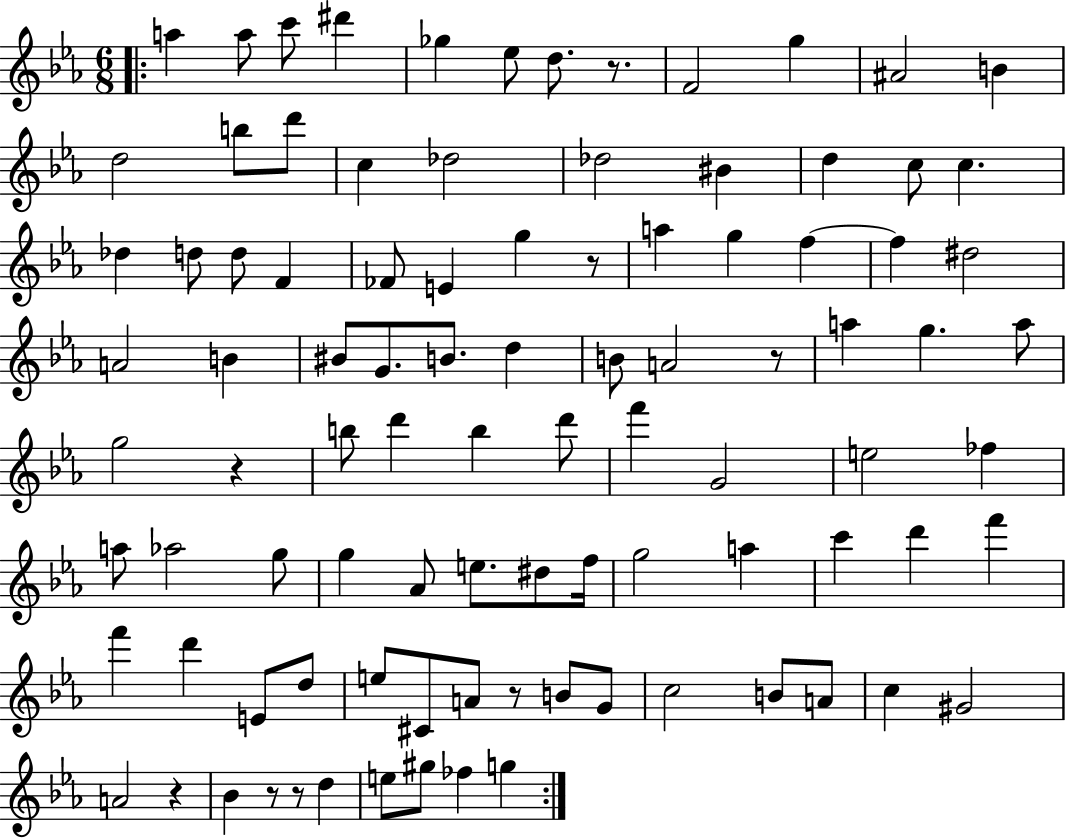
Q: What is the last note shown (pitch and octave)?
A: G5